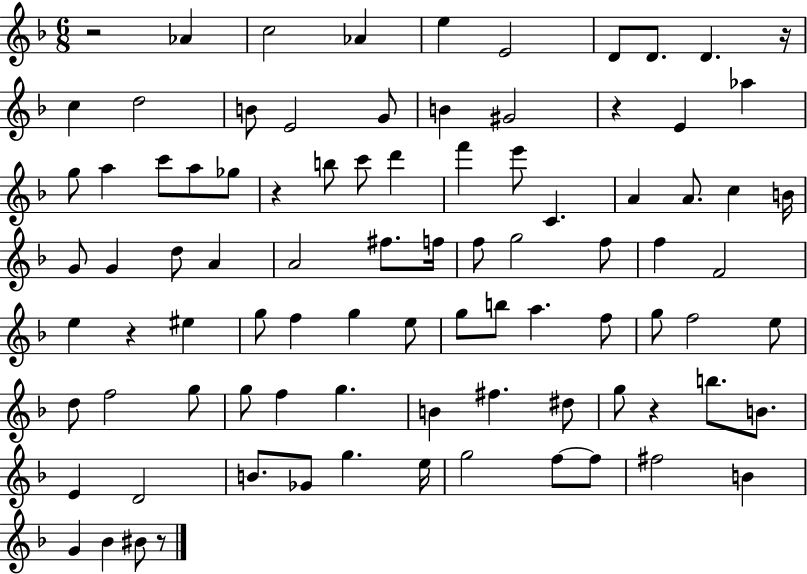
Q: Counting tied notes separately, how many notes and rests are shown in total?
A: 90